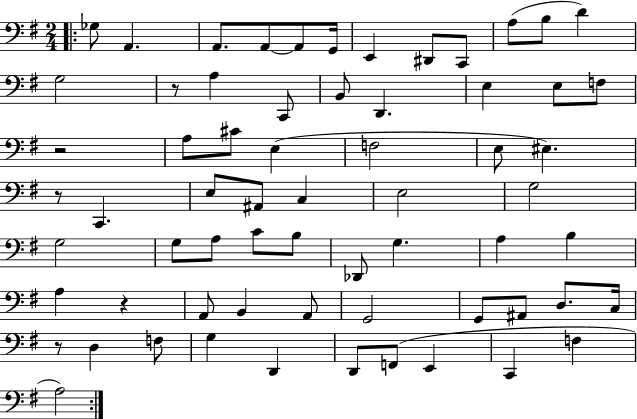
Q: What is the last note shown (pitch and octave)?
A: A3